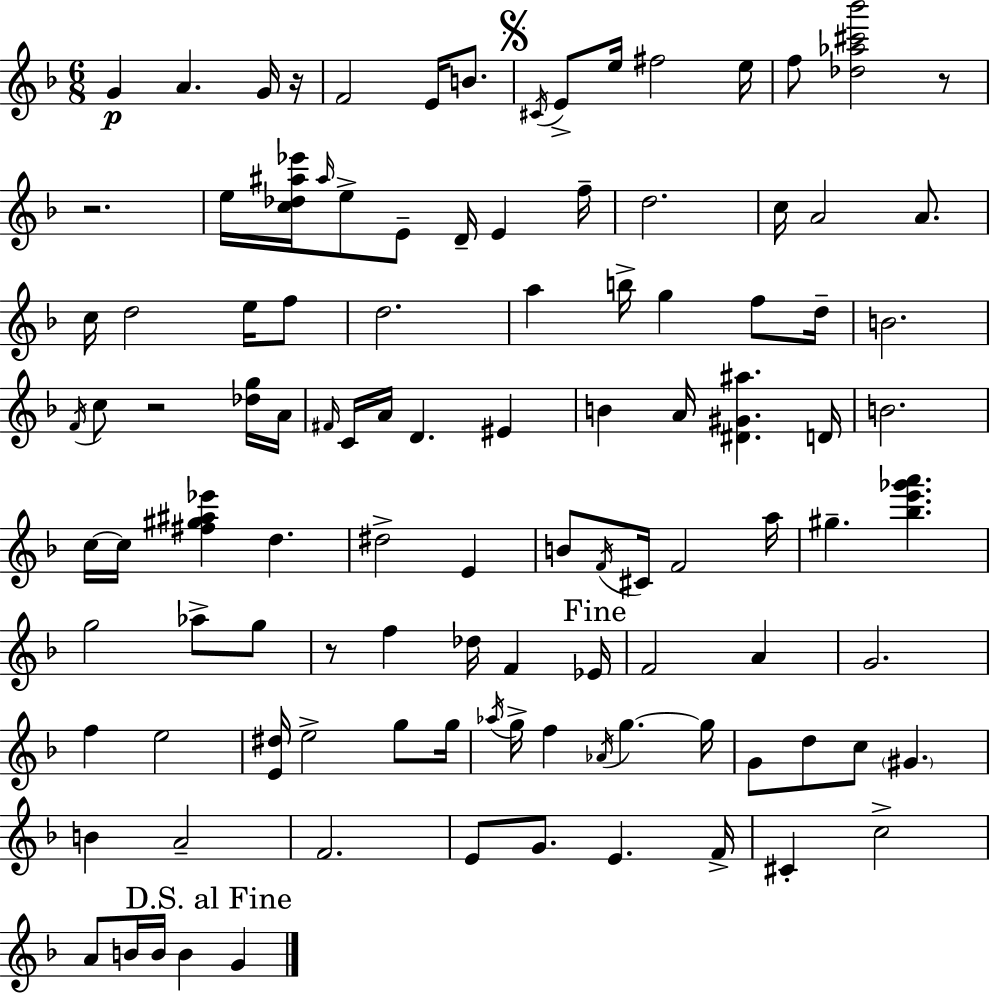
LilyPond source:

{
  \clef treble
  \numericTimeSignature
  \time 6/8
  \key d \minor
  g'4\p a'4. g'16 r16 | f'2 e'16 b'8. | \mark \markup { \musicglyph "scripts.segno" } \acciaccatura { cis'16 } e'8-> e''16 fis''2 e''16 | f''8 <des'' aes'' cis''' bes'''>2 r8 | \break r2. | e''16 <c'' des'' ais'' ees'''>16 \grace { ais''16 } e''8-> e'8-- d'16-- e'4 f''16-- | d''2. | c''16 a'2 a'8. | \break c''16 d''2 e''16 f''8 | d''2. | a''4 b''16-> g''4 f''8 d''16-- | b'2. | \break \acciaccatura { f'16 } c''8 r2 <des'' g''>16 a'16 | \grace { fis'16 } c'16 a'16 d'4. eis'4 | b'4 a'16 <dis' gis' ais''>4. d'16 | b'2. | \break c''16~ c''16 <fis'' gis'' ais'' ees'''>4 d''4. | dis''2-> e'4 | b'8 \acciaccatura { f'16 } cis'16 f'2 a''16 | gis''4.-- <bes'' e''' ges''' a'''>4. | \break g''2 aes''8-> g''8 | r8 f''4 des''16 f'4 ees'16 | \once \override Score.RehearsalMark.break-visibility = #begin-of-line-invisible \once \override Score.RehearsalMark.self-alignment-X = #RIGHT \mark "Fine" f'2 a'4 | g'2. | \break f''4 e''2 | <e' dis''>16 e''2-> g''8 g''16 | \acciaccatura { aes''16 } g''16-> f''4 \acciaccatura { aes'16 } g''4.~ g''16 | g'8 d''8 c''8 \parenthesize gis'4. | \break b'4 a'2-- | f'2. | e'8 g'8. e'4. f'16-> | cis'4-. c''2-> | \break a'8 b'16 b'16 b'4 g'4 | \once \override Score.RehearsalMark.break-visibility = #begin-of-line-invisible \once \override Score.RehearsalMark.self-alignment-X = #RIGHT \mark "D.S. al Fine" \bar "|."
}